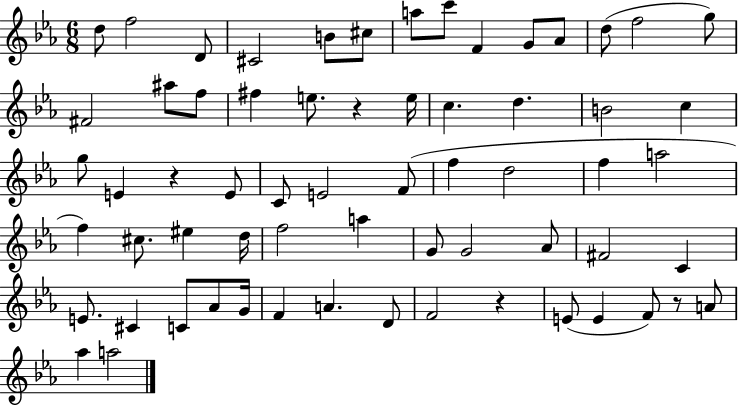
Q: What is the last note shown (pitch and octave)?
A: A5